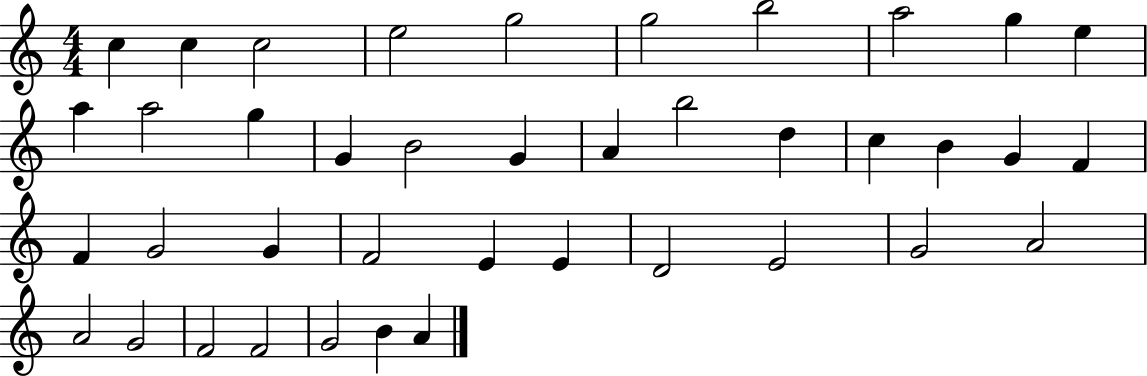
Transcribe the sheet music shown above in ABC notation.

X:1
T:
M:4/4
L:1/8
K:C
c2 c2 c4 | e4 g4 | g4 b4 | a4 g2 e2 |
a2 a4 g2 | G2 B4 G2 | A2 b4 d2 | c2 B2 G2 F2 |
F2 G4 G2 | F4 E2 E2 | D4 E4 | G4 A4 |
A4 G4 | F4 F4 | G4 B2 A2 |]